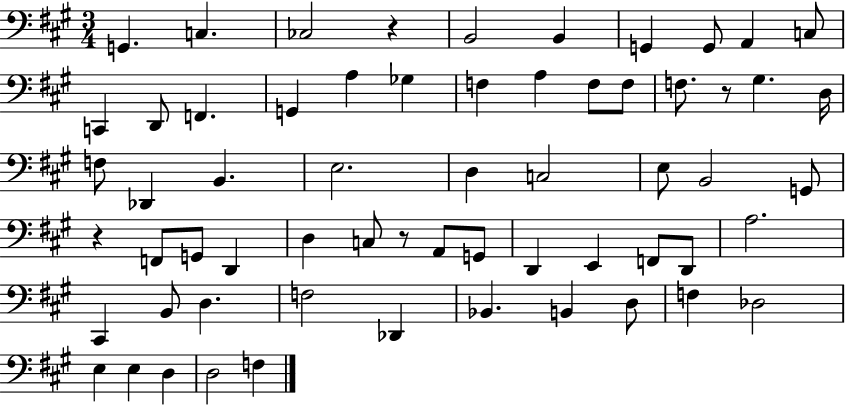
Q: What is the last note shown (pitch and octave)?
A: F3